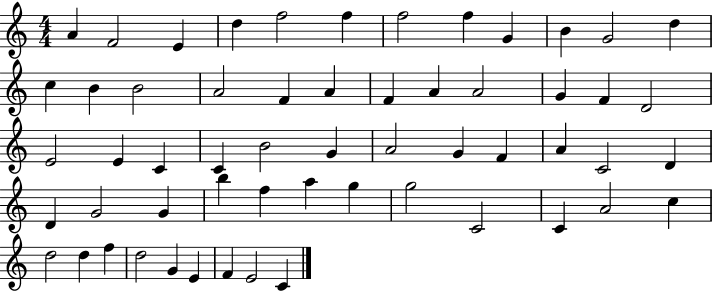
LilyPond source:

{
  \clef treble
  \numericTimeSignature
  \time 4/4
  \key c \major
  a'4 f'2 e'4 | d''4 f''2 f''4 | f''2 f''4 g'4 | b'4 g'2 d''4 | \break c''4 b'4 b'2 | a'2 f'4 a'4 | f'4 a'4 a'2 | g'4 f'4 d'2 | \break e'2 e'4 c'4 | c'4 b'2 g'4 | a'2 g'4 f'4 | a'4 c'2 d'4 | \break d'4 g'2 g'4 | b''4 f''4 a''4 g''4 | g''2 c'2 | c'4 a'2 c''4 | \break d''2 d''4 f''4 | d''2 g'4 e'4 | f'4 e'2 c'4 | \bar "|."
}